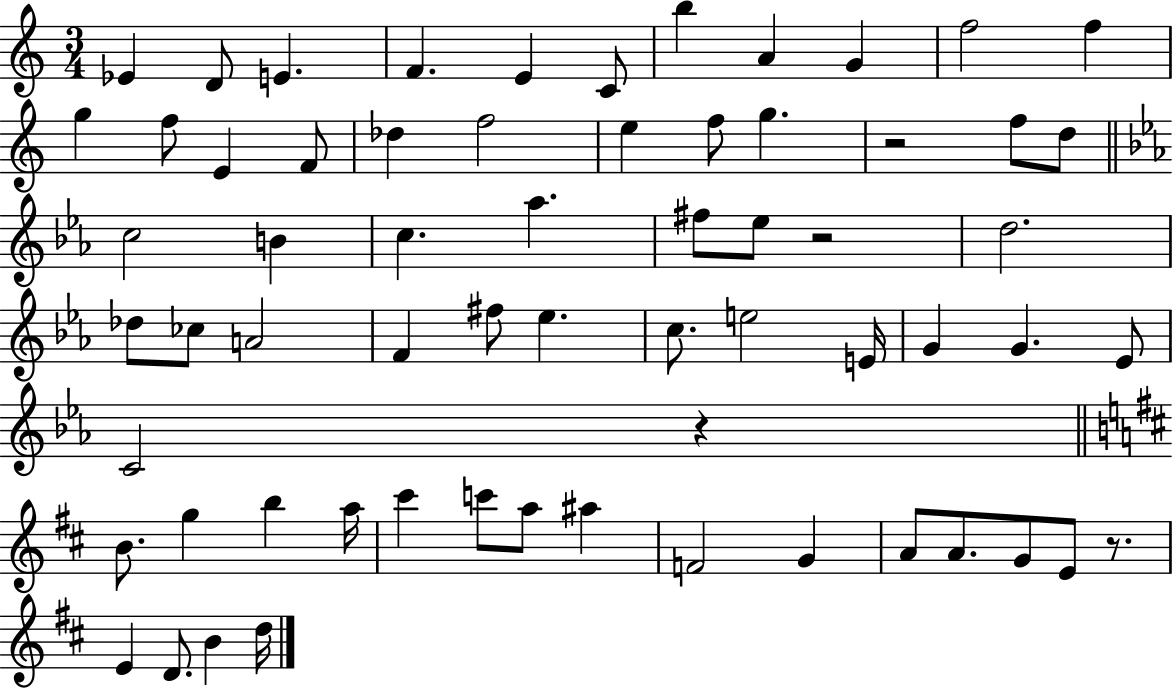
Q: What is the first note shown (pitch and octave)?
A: Eb4